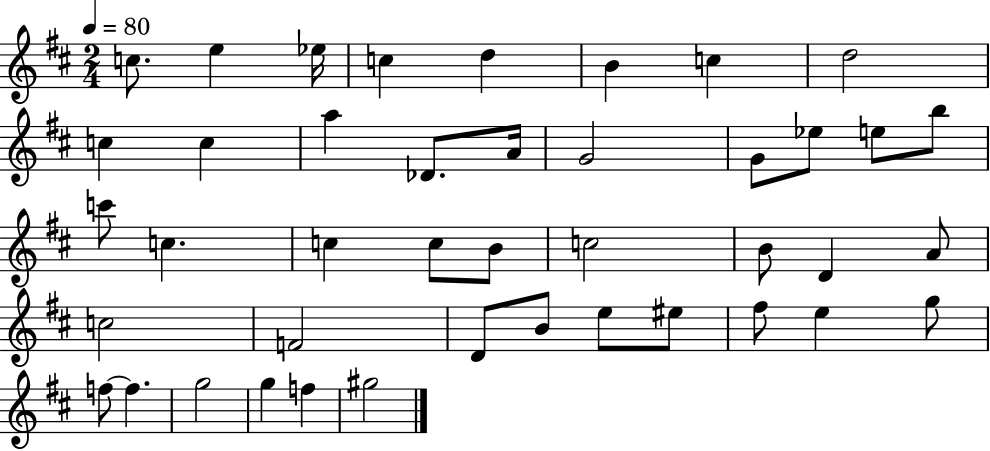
C5/e. E5/q Eb5/s C5/q D5/q B4/q C5/q D5/h C5/q C5/q A5/q Db4/e. A4/s G4/h G4/e Eb5/e E5/e B5/e C6/e C5/q. C5/q C5/e B4/e C5/h B4/e D4/q A4/e C5/h F4/h D4/e B4/e E5/e E#5/e F#5/e E5/q G5/e F5/e F5/q. G5/h G5/q F5/q G#5/h